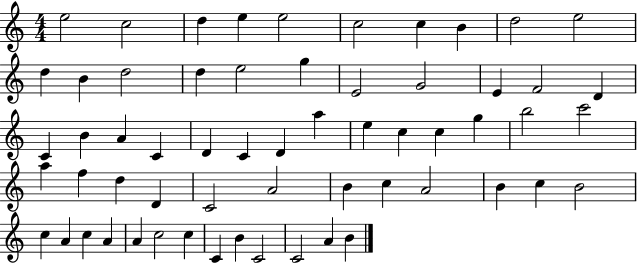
{
  \clef treble
  \numericTimeSignature
  \time 4/4
  \key c \major
  e''2 c''2 | d''4 e''4 e''2 | c''2 c''4 b'4 | d''2 e''2 | \break d''4 b'4 d''2 | d''4 e''2 g''4 | e'2 g'2 | e'4 f'2 d'4 | \break c'4 b'4 a'4 c'4 | d'4 c'4 d'4 a''4 | e''4 c''4 c''4 g''4 | b''2 c'''2 | \break a''4 f''4 d''4 d'4 | c'2 a'2 | b'4 c''4 a'2 | b'4 c''4 b'2 | \break c''4 a'4 c''4 a'4 | a'4 c''2 c''4 | c'4 b'4 c'2 | c'2 a'4 b'4 | \break \bar "|."
}